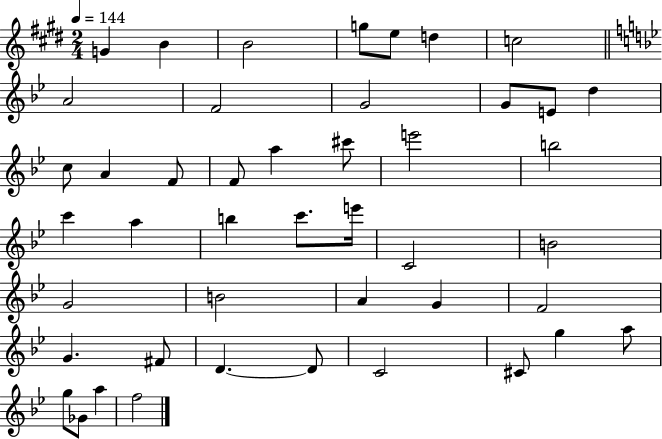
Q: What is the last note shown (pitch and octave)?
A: F5